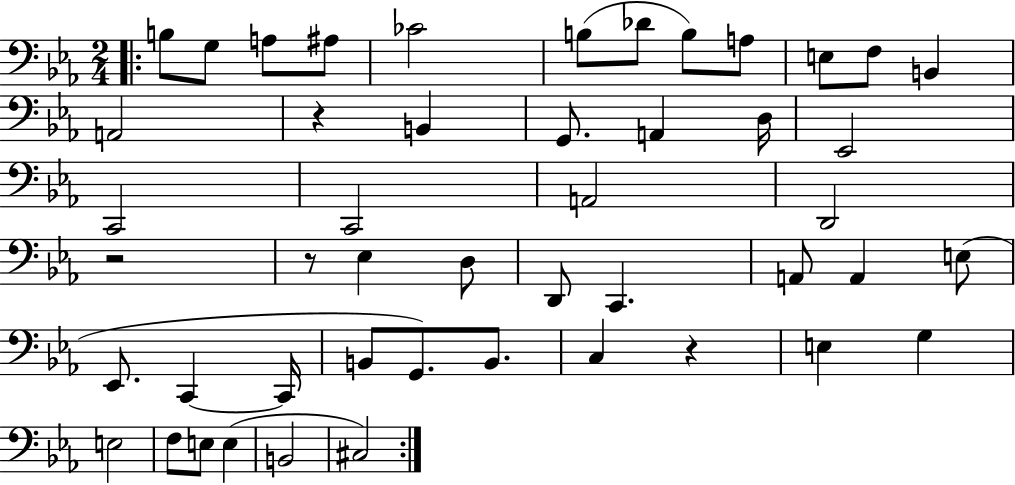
{
  \clef bass
  \numericTimeSignature
  \time 2/4
  \key ees \major
  \repeat volta 2 { \bar ".|:" b8 g8 a8 ais8 | ces'2 | b8( des'8 b8) a8 | e8 f8 b,4 | \break a,2 | r4 b,4 | g,8. a,4 d16 | ees,2 | \break c,2 | c,2 | a,2 | d,2 | \break r2 | r8 ees4 d8 | d,8 c,4. | a,8 a,4 e8( | \break ees,8. c,4~ c,16 | b,8 g,8.) b,8. | c4 r4 | e4 g4 | \break e2 | f8 e8 e4( | b,2 | cis2) | \break }
}